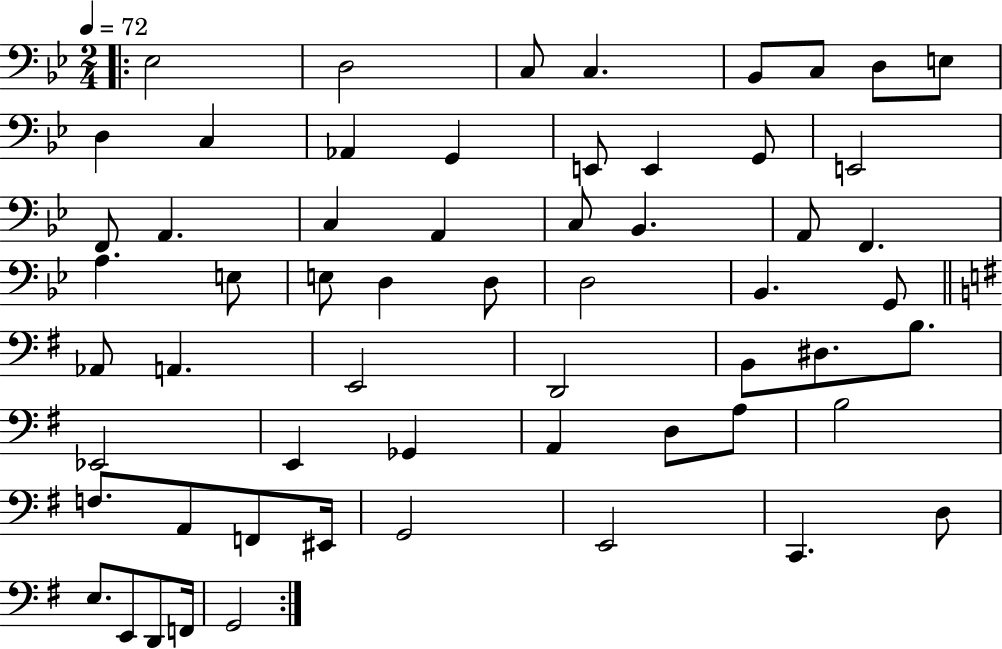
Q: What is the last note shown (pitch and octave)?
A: G2